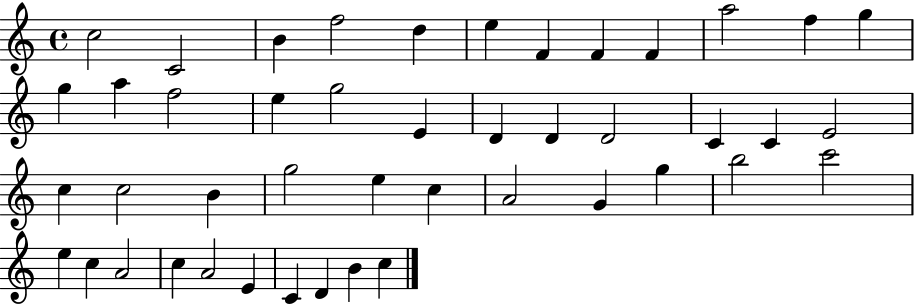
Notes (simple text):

C5/h C4/h B4/q F5/h D5/q E5/q F4/q F4/q F4/q A5/h F5/q G5/q G5/q A5/q F5/h E5/q G5/h E4/q D4/q D4/q D4/h C4/q C4/q E4/h C5/q C5/h B4/q G5/h E5/q C5/q A4/h G4/q G5/q B5/h C6/h E5/q C5/q A4/h C5/q A4/h E4/q C4/q D4/q B4/q C5/q